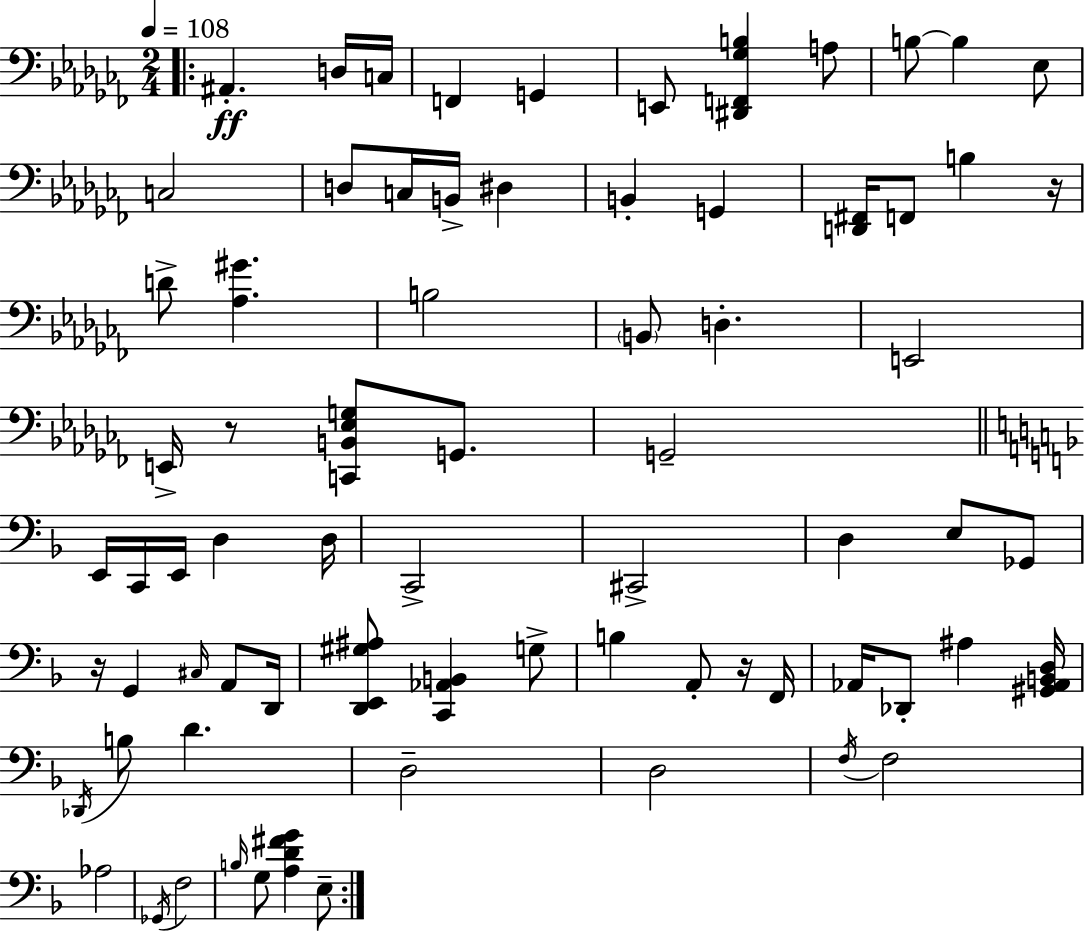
{
  \clef bass
  \numericTimeSignature
  \time 2/4
  \key aes \minor
  \tempo 4 = 108
  \repeat volta 2 { \bar ".|:" ais,4.-.\ff d16 c16 | f,4 g,4 | e,8 <dis, f, ges b>4 a8 | b8~ b4 ees8 | \break c2 | d8 c16 b,16-> dis4 | b,4-. g,4 | <d, fis,>16 f,8 b4 r16 | \break d'8-> <aes gis'>4. | b2 | \parenthesize b,8 d4.-. | e,2 | \break e,16-> r8 <c, b, ees g>8 g,8. | g,2-- | \bar "||" \break \key f \major e,16 c,16 e,16 d4 d16 | c,2-> | cis,2-> | d4 e8 ges,8 | \break r16 g,4 \grace { cis16 } a,8 d,16 | <d, e, gis ais>8 <c, aes, b,>4 g8-> | b4 a,8-. r16 f,16 | aes,16 des,8-. ais4 <gis, aes, b, d>16 | \break \acciaccatura { des,16 } b8 d'4. | d2-- | d2 | \acciaccatura { f16 } f2 | \break aes2 | \acciaccatura { ges,16 } f2 | \grace { b16 } g8 <a d' fis' g'>4 e8-- | }
}